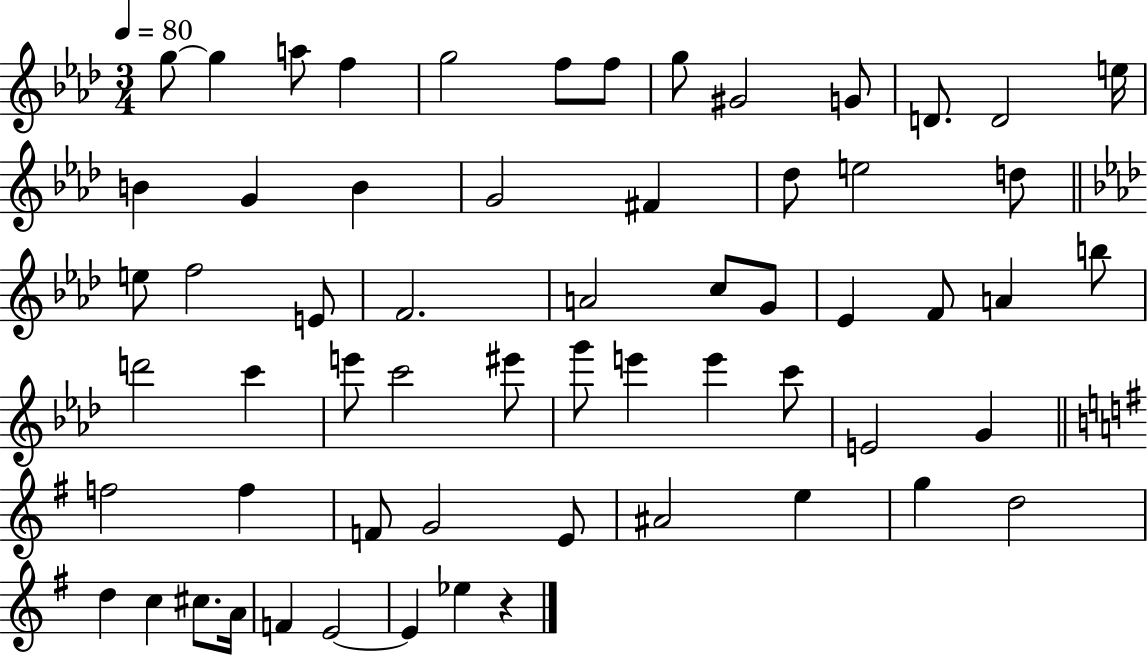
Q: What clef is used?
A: treble